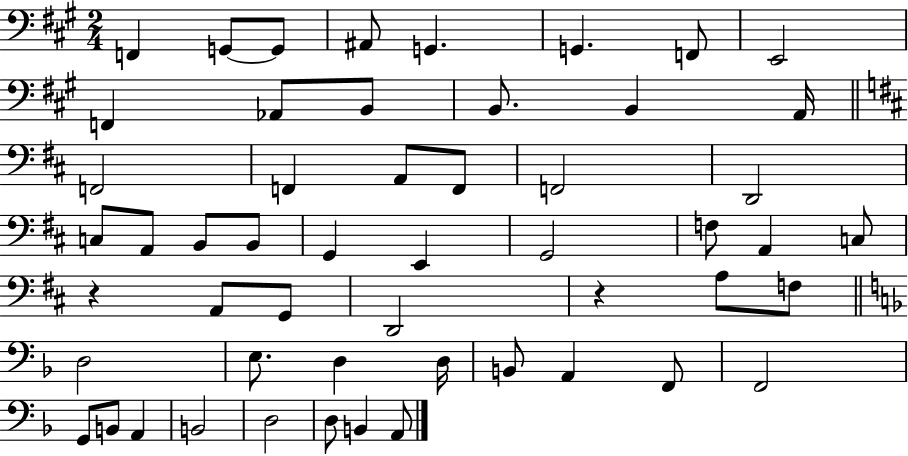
F2/q G2/e G2/e A#2/e G2/q. G2/q. F2/e E2/h F2/q Ab2/e B2/e B2/e. B2/q A2/s F2/h F2/q A2/e F2/e F2/h D2/h C3/e A2/e B2/e B2/e G2/q E2/q G2/h F3/e A2/q C3/e R/q A2/e G2/e D2/h R/q A3/e F3/e D3/h E3/e. D3/q D3/s B2/e A2/q F2/e F2/h G2/e B2/e A2/q B2/h D3/h D3/e B2/q A2/e